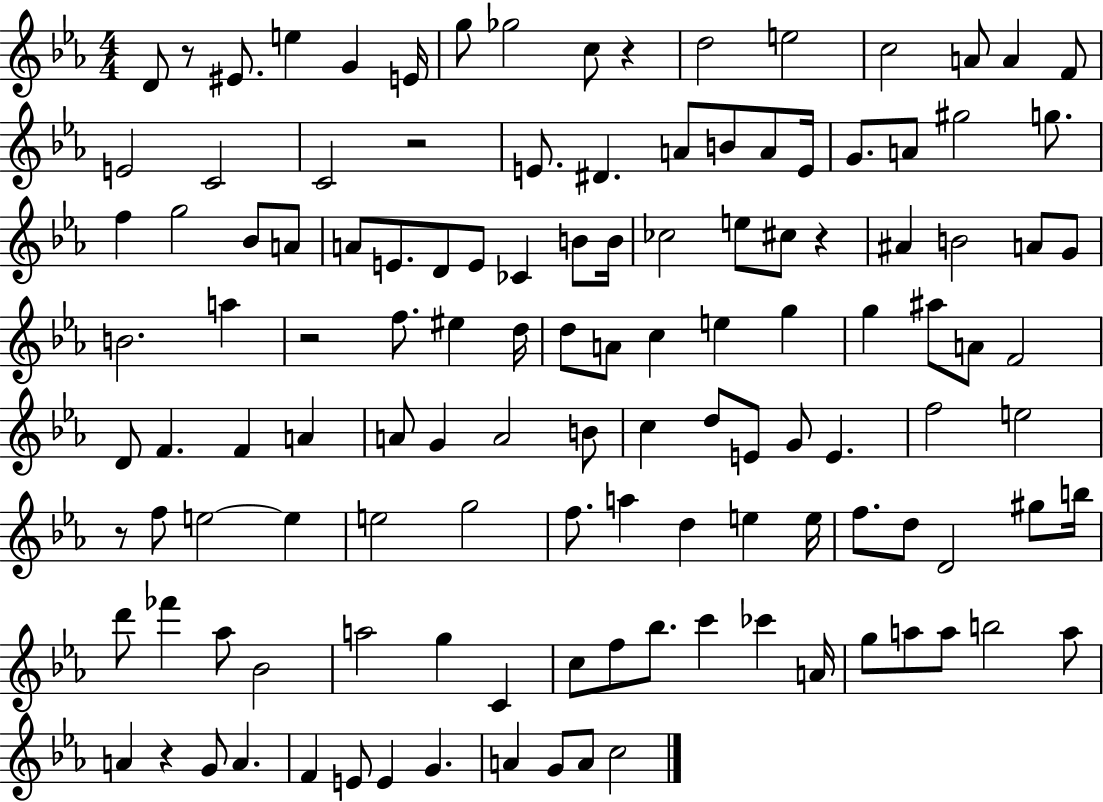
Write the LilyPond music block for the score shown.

{
  \clef treble
  \numericTimeSignature
  \time 4/4
  \key ees \major
  d'8 r8 eis'8. e''4 g'4 e'16 | g''8 ges''2 c''8 r4 | d''2 e''2 | c''2 a'8 a'4 f'8 | \break e'2 c'2 | c'2 r2 | e'8. dis'4. a'8 b'8 a'8 e'16 | g'8. a'8 gis''2 g''8. | \break f''4 g''2 bes'8 a'8 | a'8 e'8. d'8 e'8 ces'4 b'8 b'16 | ces''2 e''8 cis''8 r4 | ais'4 b'2 a'8 g'8 | \break b'2. a''4 | r2 f''8. eis''4 d''16 | d''8 a'8 c''4 e''4 g''4 | g''4 ais''8 a'8 f'2 | \break d'8 f'4. f'4 a'4 | a'8 g'4 a'2 b'8 | c''4 d''8 e'8 g'8 e'4. | f''2 e''2 | \break r8 f''8 e''2~ e''4 | e''2 g''2 | f''8. a''4 d''4 e''4 e''16 | f''8. d''8 d'2 gis''8 b''16 | \break d'''8 fes'''4 aes''8 bes'2 | a''2 g''4 c'4 | c''8 f''8 bes''8. c'''4 ces'''4 a'16 | g''8 a''8 a''8 b''2 a''8 | \break a'4 r4 g'8 a'4. | f'4 e'8 e'4 g'4. | a'4 g'8 a'8 c''2 | \bar "|."
}